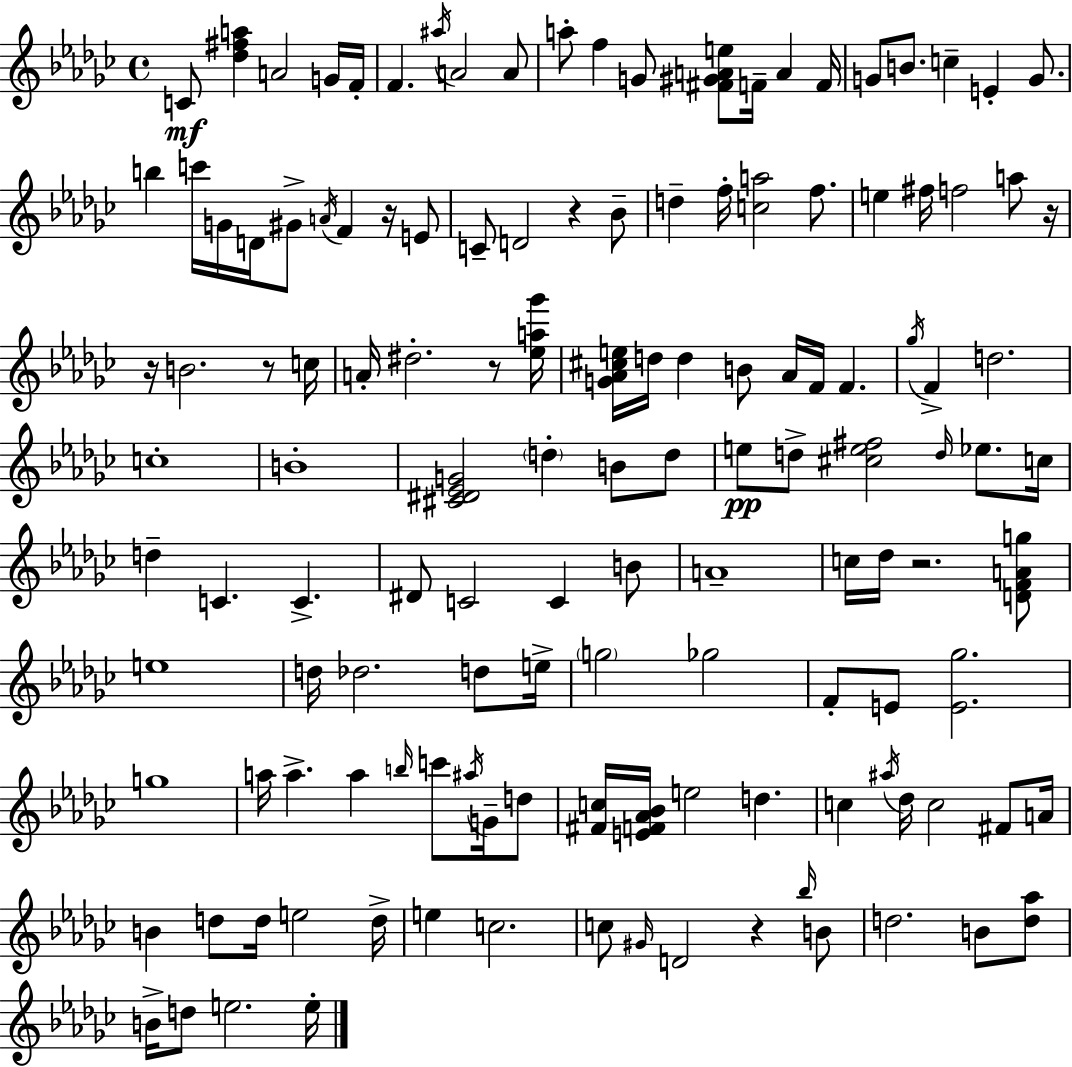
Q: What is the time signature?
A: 4/4